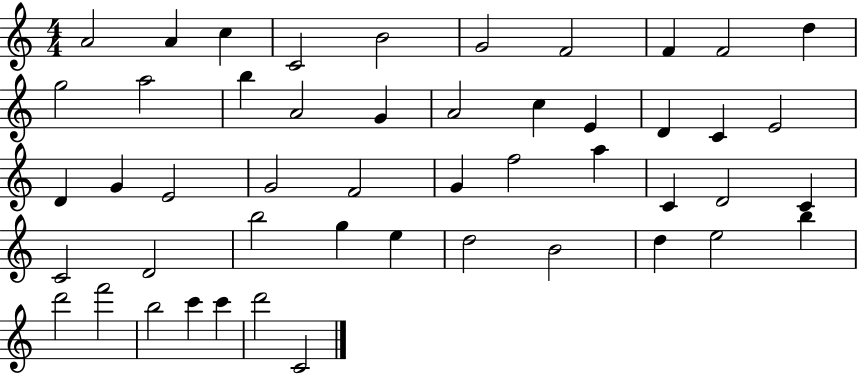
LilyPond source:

{
  \clef treble
  \numericTimeSignature
  \time 4/4
  \key c \major
  a'2 a'4 c''4 | c'2 b'2 | g'2 f'2 | f'4 f'2 d''4 | \break g''2 a''2 | b''4 a'2 g'4 | a'2 c''4 e'4 | d'4 c'4 e'2 | \break d'4 g'4 e'2 | g'2 f'2 | g'4 f''2 a''4 | c'4 d'2 c'4 | \break c'2 d'2 | b''2 g''4 e''4 | d''2 b'2 | d''4 e''2 b''4 | \break d'''2 f'''2 | b''2 c'''4 c'''4 | d'''2 c'2 | \bar "|."
}